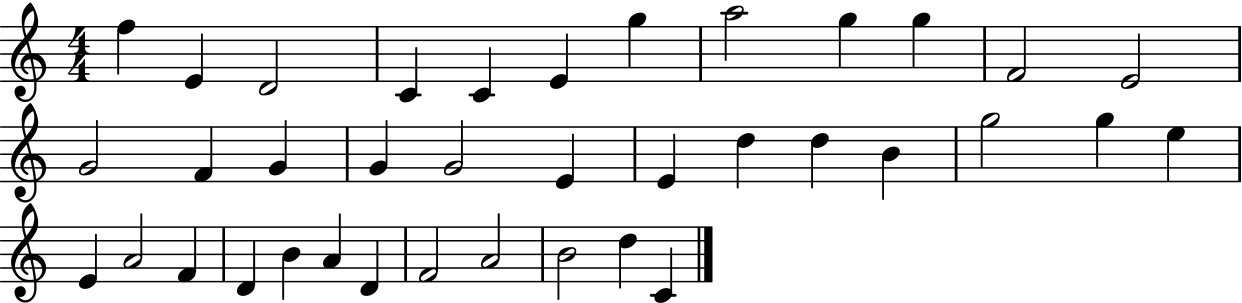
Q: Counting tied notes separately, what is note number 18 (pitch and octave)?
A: E4